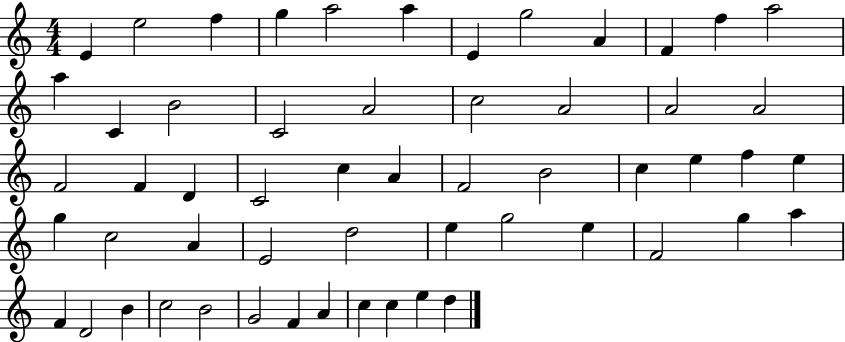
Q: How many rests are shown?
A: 0